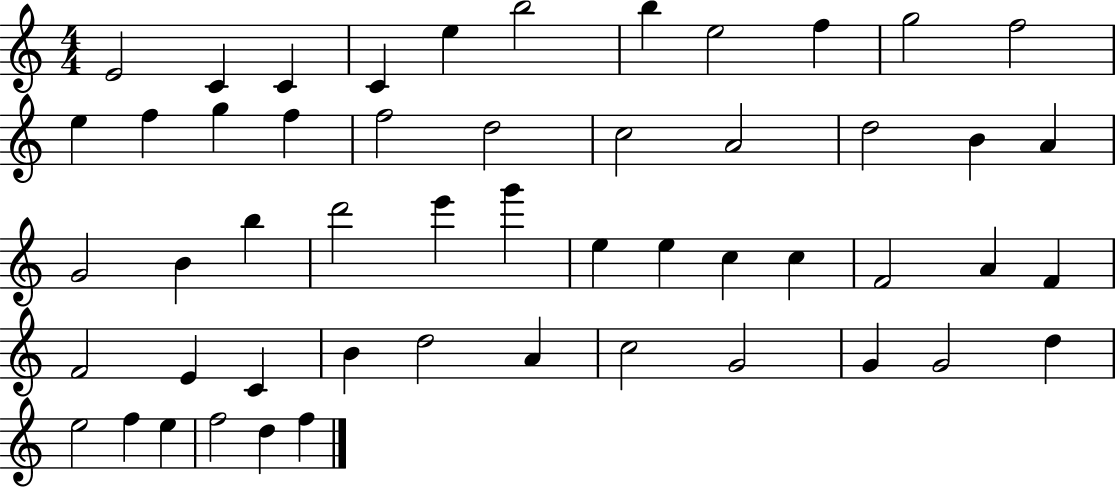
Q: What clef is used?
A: treble